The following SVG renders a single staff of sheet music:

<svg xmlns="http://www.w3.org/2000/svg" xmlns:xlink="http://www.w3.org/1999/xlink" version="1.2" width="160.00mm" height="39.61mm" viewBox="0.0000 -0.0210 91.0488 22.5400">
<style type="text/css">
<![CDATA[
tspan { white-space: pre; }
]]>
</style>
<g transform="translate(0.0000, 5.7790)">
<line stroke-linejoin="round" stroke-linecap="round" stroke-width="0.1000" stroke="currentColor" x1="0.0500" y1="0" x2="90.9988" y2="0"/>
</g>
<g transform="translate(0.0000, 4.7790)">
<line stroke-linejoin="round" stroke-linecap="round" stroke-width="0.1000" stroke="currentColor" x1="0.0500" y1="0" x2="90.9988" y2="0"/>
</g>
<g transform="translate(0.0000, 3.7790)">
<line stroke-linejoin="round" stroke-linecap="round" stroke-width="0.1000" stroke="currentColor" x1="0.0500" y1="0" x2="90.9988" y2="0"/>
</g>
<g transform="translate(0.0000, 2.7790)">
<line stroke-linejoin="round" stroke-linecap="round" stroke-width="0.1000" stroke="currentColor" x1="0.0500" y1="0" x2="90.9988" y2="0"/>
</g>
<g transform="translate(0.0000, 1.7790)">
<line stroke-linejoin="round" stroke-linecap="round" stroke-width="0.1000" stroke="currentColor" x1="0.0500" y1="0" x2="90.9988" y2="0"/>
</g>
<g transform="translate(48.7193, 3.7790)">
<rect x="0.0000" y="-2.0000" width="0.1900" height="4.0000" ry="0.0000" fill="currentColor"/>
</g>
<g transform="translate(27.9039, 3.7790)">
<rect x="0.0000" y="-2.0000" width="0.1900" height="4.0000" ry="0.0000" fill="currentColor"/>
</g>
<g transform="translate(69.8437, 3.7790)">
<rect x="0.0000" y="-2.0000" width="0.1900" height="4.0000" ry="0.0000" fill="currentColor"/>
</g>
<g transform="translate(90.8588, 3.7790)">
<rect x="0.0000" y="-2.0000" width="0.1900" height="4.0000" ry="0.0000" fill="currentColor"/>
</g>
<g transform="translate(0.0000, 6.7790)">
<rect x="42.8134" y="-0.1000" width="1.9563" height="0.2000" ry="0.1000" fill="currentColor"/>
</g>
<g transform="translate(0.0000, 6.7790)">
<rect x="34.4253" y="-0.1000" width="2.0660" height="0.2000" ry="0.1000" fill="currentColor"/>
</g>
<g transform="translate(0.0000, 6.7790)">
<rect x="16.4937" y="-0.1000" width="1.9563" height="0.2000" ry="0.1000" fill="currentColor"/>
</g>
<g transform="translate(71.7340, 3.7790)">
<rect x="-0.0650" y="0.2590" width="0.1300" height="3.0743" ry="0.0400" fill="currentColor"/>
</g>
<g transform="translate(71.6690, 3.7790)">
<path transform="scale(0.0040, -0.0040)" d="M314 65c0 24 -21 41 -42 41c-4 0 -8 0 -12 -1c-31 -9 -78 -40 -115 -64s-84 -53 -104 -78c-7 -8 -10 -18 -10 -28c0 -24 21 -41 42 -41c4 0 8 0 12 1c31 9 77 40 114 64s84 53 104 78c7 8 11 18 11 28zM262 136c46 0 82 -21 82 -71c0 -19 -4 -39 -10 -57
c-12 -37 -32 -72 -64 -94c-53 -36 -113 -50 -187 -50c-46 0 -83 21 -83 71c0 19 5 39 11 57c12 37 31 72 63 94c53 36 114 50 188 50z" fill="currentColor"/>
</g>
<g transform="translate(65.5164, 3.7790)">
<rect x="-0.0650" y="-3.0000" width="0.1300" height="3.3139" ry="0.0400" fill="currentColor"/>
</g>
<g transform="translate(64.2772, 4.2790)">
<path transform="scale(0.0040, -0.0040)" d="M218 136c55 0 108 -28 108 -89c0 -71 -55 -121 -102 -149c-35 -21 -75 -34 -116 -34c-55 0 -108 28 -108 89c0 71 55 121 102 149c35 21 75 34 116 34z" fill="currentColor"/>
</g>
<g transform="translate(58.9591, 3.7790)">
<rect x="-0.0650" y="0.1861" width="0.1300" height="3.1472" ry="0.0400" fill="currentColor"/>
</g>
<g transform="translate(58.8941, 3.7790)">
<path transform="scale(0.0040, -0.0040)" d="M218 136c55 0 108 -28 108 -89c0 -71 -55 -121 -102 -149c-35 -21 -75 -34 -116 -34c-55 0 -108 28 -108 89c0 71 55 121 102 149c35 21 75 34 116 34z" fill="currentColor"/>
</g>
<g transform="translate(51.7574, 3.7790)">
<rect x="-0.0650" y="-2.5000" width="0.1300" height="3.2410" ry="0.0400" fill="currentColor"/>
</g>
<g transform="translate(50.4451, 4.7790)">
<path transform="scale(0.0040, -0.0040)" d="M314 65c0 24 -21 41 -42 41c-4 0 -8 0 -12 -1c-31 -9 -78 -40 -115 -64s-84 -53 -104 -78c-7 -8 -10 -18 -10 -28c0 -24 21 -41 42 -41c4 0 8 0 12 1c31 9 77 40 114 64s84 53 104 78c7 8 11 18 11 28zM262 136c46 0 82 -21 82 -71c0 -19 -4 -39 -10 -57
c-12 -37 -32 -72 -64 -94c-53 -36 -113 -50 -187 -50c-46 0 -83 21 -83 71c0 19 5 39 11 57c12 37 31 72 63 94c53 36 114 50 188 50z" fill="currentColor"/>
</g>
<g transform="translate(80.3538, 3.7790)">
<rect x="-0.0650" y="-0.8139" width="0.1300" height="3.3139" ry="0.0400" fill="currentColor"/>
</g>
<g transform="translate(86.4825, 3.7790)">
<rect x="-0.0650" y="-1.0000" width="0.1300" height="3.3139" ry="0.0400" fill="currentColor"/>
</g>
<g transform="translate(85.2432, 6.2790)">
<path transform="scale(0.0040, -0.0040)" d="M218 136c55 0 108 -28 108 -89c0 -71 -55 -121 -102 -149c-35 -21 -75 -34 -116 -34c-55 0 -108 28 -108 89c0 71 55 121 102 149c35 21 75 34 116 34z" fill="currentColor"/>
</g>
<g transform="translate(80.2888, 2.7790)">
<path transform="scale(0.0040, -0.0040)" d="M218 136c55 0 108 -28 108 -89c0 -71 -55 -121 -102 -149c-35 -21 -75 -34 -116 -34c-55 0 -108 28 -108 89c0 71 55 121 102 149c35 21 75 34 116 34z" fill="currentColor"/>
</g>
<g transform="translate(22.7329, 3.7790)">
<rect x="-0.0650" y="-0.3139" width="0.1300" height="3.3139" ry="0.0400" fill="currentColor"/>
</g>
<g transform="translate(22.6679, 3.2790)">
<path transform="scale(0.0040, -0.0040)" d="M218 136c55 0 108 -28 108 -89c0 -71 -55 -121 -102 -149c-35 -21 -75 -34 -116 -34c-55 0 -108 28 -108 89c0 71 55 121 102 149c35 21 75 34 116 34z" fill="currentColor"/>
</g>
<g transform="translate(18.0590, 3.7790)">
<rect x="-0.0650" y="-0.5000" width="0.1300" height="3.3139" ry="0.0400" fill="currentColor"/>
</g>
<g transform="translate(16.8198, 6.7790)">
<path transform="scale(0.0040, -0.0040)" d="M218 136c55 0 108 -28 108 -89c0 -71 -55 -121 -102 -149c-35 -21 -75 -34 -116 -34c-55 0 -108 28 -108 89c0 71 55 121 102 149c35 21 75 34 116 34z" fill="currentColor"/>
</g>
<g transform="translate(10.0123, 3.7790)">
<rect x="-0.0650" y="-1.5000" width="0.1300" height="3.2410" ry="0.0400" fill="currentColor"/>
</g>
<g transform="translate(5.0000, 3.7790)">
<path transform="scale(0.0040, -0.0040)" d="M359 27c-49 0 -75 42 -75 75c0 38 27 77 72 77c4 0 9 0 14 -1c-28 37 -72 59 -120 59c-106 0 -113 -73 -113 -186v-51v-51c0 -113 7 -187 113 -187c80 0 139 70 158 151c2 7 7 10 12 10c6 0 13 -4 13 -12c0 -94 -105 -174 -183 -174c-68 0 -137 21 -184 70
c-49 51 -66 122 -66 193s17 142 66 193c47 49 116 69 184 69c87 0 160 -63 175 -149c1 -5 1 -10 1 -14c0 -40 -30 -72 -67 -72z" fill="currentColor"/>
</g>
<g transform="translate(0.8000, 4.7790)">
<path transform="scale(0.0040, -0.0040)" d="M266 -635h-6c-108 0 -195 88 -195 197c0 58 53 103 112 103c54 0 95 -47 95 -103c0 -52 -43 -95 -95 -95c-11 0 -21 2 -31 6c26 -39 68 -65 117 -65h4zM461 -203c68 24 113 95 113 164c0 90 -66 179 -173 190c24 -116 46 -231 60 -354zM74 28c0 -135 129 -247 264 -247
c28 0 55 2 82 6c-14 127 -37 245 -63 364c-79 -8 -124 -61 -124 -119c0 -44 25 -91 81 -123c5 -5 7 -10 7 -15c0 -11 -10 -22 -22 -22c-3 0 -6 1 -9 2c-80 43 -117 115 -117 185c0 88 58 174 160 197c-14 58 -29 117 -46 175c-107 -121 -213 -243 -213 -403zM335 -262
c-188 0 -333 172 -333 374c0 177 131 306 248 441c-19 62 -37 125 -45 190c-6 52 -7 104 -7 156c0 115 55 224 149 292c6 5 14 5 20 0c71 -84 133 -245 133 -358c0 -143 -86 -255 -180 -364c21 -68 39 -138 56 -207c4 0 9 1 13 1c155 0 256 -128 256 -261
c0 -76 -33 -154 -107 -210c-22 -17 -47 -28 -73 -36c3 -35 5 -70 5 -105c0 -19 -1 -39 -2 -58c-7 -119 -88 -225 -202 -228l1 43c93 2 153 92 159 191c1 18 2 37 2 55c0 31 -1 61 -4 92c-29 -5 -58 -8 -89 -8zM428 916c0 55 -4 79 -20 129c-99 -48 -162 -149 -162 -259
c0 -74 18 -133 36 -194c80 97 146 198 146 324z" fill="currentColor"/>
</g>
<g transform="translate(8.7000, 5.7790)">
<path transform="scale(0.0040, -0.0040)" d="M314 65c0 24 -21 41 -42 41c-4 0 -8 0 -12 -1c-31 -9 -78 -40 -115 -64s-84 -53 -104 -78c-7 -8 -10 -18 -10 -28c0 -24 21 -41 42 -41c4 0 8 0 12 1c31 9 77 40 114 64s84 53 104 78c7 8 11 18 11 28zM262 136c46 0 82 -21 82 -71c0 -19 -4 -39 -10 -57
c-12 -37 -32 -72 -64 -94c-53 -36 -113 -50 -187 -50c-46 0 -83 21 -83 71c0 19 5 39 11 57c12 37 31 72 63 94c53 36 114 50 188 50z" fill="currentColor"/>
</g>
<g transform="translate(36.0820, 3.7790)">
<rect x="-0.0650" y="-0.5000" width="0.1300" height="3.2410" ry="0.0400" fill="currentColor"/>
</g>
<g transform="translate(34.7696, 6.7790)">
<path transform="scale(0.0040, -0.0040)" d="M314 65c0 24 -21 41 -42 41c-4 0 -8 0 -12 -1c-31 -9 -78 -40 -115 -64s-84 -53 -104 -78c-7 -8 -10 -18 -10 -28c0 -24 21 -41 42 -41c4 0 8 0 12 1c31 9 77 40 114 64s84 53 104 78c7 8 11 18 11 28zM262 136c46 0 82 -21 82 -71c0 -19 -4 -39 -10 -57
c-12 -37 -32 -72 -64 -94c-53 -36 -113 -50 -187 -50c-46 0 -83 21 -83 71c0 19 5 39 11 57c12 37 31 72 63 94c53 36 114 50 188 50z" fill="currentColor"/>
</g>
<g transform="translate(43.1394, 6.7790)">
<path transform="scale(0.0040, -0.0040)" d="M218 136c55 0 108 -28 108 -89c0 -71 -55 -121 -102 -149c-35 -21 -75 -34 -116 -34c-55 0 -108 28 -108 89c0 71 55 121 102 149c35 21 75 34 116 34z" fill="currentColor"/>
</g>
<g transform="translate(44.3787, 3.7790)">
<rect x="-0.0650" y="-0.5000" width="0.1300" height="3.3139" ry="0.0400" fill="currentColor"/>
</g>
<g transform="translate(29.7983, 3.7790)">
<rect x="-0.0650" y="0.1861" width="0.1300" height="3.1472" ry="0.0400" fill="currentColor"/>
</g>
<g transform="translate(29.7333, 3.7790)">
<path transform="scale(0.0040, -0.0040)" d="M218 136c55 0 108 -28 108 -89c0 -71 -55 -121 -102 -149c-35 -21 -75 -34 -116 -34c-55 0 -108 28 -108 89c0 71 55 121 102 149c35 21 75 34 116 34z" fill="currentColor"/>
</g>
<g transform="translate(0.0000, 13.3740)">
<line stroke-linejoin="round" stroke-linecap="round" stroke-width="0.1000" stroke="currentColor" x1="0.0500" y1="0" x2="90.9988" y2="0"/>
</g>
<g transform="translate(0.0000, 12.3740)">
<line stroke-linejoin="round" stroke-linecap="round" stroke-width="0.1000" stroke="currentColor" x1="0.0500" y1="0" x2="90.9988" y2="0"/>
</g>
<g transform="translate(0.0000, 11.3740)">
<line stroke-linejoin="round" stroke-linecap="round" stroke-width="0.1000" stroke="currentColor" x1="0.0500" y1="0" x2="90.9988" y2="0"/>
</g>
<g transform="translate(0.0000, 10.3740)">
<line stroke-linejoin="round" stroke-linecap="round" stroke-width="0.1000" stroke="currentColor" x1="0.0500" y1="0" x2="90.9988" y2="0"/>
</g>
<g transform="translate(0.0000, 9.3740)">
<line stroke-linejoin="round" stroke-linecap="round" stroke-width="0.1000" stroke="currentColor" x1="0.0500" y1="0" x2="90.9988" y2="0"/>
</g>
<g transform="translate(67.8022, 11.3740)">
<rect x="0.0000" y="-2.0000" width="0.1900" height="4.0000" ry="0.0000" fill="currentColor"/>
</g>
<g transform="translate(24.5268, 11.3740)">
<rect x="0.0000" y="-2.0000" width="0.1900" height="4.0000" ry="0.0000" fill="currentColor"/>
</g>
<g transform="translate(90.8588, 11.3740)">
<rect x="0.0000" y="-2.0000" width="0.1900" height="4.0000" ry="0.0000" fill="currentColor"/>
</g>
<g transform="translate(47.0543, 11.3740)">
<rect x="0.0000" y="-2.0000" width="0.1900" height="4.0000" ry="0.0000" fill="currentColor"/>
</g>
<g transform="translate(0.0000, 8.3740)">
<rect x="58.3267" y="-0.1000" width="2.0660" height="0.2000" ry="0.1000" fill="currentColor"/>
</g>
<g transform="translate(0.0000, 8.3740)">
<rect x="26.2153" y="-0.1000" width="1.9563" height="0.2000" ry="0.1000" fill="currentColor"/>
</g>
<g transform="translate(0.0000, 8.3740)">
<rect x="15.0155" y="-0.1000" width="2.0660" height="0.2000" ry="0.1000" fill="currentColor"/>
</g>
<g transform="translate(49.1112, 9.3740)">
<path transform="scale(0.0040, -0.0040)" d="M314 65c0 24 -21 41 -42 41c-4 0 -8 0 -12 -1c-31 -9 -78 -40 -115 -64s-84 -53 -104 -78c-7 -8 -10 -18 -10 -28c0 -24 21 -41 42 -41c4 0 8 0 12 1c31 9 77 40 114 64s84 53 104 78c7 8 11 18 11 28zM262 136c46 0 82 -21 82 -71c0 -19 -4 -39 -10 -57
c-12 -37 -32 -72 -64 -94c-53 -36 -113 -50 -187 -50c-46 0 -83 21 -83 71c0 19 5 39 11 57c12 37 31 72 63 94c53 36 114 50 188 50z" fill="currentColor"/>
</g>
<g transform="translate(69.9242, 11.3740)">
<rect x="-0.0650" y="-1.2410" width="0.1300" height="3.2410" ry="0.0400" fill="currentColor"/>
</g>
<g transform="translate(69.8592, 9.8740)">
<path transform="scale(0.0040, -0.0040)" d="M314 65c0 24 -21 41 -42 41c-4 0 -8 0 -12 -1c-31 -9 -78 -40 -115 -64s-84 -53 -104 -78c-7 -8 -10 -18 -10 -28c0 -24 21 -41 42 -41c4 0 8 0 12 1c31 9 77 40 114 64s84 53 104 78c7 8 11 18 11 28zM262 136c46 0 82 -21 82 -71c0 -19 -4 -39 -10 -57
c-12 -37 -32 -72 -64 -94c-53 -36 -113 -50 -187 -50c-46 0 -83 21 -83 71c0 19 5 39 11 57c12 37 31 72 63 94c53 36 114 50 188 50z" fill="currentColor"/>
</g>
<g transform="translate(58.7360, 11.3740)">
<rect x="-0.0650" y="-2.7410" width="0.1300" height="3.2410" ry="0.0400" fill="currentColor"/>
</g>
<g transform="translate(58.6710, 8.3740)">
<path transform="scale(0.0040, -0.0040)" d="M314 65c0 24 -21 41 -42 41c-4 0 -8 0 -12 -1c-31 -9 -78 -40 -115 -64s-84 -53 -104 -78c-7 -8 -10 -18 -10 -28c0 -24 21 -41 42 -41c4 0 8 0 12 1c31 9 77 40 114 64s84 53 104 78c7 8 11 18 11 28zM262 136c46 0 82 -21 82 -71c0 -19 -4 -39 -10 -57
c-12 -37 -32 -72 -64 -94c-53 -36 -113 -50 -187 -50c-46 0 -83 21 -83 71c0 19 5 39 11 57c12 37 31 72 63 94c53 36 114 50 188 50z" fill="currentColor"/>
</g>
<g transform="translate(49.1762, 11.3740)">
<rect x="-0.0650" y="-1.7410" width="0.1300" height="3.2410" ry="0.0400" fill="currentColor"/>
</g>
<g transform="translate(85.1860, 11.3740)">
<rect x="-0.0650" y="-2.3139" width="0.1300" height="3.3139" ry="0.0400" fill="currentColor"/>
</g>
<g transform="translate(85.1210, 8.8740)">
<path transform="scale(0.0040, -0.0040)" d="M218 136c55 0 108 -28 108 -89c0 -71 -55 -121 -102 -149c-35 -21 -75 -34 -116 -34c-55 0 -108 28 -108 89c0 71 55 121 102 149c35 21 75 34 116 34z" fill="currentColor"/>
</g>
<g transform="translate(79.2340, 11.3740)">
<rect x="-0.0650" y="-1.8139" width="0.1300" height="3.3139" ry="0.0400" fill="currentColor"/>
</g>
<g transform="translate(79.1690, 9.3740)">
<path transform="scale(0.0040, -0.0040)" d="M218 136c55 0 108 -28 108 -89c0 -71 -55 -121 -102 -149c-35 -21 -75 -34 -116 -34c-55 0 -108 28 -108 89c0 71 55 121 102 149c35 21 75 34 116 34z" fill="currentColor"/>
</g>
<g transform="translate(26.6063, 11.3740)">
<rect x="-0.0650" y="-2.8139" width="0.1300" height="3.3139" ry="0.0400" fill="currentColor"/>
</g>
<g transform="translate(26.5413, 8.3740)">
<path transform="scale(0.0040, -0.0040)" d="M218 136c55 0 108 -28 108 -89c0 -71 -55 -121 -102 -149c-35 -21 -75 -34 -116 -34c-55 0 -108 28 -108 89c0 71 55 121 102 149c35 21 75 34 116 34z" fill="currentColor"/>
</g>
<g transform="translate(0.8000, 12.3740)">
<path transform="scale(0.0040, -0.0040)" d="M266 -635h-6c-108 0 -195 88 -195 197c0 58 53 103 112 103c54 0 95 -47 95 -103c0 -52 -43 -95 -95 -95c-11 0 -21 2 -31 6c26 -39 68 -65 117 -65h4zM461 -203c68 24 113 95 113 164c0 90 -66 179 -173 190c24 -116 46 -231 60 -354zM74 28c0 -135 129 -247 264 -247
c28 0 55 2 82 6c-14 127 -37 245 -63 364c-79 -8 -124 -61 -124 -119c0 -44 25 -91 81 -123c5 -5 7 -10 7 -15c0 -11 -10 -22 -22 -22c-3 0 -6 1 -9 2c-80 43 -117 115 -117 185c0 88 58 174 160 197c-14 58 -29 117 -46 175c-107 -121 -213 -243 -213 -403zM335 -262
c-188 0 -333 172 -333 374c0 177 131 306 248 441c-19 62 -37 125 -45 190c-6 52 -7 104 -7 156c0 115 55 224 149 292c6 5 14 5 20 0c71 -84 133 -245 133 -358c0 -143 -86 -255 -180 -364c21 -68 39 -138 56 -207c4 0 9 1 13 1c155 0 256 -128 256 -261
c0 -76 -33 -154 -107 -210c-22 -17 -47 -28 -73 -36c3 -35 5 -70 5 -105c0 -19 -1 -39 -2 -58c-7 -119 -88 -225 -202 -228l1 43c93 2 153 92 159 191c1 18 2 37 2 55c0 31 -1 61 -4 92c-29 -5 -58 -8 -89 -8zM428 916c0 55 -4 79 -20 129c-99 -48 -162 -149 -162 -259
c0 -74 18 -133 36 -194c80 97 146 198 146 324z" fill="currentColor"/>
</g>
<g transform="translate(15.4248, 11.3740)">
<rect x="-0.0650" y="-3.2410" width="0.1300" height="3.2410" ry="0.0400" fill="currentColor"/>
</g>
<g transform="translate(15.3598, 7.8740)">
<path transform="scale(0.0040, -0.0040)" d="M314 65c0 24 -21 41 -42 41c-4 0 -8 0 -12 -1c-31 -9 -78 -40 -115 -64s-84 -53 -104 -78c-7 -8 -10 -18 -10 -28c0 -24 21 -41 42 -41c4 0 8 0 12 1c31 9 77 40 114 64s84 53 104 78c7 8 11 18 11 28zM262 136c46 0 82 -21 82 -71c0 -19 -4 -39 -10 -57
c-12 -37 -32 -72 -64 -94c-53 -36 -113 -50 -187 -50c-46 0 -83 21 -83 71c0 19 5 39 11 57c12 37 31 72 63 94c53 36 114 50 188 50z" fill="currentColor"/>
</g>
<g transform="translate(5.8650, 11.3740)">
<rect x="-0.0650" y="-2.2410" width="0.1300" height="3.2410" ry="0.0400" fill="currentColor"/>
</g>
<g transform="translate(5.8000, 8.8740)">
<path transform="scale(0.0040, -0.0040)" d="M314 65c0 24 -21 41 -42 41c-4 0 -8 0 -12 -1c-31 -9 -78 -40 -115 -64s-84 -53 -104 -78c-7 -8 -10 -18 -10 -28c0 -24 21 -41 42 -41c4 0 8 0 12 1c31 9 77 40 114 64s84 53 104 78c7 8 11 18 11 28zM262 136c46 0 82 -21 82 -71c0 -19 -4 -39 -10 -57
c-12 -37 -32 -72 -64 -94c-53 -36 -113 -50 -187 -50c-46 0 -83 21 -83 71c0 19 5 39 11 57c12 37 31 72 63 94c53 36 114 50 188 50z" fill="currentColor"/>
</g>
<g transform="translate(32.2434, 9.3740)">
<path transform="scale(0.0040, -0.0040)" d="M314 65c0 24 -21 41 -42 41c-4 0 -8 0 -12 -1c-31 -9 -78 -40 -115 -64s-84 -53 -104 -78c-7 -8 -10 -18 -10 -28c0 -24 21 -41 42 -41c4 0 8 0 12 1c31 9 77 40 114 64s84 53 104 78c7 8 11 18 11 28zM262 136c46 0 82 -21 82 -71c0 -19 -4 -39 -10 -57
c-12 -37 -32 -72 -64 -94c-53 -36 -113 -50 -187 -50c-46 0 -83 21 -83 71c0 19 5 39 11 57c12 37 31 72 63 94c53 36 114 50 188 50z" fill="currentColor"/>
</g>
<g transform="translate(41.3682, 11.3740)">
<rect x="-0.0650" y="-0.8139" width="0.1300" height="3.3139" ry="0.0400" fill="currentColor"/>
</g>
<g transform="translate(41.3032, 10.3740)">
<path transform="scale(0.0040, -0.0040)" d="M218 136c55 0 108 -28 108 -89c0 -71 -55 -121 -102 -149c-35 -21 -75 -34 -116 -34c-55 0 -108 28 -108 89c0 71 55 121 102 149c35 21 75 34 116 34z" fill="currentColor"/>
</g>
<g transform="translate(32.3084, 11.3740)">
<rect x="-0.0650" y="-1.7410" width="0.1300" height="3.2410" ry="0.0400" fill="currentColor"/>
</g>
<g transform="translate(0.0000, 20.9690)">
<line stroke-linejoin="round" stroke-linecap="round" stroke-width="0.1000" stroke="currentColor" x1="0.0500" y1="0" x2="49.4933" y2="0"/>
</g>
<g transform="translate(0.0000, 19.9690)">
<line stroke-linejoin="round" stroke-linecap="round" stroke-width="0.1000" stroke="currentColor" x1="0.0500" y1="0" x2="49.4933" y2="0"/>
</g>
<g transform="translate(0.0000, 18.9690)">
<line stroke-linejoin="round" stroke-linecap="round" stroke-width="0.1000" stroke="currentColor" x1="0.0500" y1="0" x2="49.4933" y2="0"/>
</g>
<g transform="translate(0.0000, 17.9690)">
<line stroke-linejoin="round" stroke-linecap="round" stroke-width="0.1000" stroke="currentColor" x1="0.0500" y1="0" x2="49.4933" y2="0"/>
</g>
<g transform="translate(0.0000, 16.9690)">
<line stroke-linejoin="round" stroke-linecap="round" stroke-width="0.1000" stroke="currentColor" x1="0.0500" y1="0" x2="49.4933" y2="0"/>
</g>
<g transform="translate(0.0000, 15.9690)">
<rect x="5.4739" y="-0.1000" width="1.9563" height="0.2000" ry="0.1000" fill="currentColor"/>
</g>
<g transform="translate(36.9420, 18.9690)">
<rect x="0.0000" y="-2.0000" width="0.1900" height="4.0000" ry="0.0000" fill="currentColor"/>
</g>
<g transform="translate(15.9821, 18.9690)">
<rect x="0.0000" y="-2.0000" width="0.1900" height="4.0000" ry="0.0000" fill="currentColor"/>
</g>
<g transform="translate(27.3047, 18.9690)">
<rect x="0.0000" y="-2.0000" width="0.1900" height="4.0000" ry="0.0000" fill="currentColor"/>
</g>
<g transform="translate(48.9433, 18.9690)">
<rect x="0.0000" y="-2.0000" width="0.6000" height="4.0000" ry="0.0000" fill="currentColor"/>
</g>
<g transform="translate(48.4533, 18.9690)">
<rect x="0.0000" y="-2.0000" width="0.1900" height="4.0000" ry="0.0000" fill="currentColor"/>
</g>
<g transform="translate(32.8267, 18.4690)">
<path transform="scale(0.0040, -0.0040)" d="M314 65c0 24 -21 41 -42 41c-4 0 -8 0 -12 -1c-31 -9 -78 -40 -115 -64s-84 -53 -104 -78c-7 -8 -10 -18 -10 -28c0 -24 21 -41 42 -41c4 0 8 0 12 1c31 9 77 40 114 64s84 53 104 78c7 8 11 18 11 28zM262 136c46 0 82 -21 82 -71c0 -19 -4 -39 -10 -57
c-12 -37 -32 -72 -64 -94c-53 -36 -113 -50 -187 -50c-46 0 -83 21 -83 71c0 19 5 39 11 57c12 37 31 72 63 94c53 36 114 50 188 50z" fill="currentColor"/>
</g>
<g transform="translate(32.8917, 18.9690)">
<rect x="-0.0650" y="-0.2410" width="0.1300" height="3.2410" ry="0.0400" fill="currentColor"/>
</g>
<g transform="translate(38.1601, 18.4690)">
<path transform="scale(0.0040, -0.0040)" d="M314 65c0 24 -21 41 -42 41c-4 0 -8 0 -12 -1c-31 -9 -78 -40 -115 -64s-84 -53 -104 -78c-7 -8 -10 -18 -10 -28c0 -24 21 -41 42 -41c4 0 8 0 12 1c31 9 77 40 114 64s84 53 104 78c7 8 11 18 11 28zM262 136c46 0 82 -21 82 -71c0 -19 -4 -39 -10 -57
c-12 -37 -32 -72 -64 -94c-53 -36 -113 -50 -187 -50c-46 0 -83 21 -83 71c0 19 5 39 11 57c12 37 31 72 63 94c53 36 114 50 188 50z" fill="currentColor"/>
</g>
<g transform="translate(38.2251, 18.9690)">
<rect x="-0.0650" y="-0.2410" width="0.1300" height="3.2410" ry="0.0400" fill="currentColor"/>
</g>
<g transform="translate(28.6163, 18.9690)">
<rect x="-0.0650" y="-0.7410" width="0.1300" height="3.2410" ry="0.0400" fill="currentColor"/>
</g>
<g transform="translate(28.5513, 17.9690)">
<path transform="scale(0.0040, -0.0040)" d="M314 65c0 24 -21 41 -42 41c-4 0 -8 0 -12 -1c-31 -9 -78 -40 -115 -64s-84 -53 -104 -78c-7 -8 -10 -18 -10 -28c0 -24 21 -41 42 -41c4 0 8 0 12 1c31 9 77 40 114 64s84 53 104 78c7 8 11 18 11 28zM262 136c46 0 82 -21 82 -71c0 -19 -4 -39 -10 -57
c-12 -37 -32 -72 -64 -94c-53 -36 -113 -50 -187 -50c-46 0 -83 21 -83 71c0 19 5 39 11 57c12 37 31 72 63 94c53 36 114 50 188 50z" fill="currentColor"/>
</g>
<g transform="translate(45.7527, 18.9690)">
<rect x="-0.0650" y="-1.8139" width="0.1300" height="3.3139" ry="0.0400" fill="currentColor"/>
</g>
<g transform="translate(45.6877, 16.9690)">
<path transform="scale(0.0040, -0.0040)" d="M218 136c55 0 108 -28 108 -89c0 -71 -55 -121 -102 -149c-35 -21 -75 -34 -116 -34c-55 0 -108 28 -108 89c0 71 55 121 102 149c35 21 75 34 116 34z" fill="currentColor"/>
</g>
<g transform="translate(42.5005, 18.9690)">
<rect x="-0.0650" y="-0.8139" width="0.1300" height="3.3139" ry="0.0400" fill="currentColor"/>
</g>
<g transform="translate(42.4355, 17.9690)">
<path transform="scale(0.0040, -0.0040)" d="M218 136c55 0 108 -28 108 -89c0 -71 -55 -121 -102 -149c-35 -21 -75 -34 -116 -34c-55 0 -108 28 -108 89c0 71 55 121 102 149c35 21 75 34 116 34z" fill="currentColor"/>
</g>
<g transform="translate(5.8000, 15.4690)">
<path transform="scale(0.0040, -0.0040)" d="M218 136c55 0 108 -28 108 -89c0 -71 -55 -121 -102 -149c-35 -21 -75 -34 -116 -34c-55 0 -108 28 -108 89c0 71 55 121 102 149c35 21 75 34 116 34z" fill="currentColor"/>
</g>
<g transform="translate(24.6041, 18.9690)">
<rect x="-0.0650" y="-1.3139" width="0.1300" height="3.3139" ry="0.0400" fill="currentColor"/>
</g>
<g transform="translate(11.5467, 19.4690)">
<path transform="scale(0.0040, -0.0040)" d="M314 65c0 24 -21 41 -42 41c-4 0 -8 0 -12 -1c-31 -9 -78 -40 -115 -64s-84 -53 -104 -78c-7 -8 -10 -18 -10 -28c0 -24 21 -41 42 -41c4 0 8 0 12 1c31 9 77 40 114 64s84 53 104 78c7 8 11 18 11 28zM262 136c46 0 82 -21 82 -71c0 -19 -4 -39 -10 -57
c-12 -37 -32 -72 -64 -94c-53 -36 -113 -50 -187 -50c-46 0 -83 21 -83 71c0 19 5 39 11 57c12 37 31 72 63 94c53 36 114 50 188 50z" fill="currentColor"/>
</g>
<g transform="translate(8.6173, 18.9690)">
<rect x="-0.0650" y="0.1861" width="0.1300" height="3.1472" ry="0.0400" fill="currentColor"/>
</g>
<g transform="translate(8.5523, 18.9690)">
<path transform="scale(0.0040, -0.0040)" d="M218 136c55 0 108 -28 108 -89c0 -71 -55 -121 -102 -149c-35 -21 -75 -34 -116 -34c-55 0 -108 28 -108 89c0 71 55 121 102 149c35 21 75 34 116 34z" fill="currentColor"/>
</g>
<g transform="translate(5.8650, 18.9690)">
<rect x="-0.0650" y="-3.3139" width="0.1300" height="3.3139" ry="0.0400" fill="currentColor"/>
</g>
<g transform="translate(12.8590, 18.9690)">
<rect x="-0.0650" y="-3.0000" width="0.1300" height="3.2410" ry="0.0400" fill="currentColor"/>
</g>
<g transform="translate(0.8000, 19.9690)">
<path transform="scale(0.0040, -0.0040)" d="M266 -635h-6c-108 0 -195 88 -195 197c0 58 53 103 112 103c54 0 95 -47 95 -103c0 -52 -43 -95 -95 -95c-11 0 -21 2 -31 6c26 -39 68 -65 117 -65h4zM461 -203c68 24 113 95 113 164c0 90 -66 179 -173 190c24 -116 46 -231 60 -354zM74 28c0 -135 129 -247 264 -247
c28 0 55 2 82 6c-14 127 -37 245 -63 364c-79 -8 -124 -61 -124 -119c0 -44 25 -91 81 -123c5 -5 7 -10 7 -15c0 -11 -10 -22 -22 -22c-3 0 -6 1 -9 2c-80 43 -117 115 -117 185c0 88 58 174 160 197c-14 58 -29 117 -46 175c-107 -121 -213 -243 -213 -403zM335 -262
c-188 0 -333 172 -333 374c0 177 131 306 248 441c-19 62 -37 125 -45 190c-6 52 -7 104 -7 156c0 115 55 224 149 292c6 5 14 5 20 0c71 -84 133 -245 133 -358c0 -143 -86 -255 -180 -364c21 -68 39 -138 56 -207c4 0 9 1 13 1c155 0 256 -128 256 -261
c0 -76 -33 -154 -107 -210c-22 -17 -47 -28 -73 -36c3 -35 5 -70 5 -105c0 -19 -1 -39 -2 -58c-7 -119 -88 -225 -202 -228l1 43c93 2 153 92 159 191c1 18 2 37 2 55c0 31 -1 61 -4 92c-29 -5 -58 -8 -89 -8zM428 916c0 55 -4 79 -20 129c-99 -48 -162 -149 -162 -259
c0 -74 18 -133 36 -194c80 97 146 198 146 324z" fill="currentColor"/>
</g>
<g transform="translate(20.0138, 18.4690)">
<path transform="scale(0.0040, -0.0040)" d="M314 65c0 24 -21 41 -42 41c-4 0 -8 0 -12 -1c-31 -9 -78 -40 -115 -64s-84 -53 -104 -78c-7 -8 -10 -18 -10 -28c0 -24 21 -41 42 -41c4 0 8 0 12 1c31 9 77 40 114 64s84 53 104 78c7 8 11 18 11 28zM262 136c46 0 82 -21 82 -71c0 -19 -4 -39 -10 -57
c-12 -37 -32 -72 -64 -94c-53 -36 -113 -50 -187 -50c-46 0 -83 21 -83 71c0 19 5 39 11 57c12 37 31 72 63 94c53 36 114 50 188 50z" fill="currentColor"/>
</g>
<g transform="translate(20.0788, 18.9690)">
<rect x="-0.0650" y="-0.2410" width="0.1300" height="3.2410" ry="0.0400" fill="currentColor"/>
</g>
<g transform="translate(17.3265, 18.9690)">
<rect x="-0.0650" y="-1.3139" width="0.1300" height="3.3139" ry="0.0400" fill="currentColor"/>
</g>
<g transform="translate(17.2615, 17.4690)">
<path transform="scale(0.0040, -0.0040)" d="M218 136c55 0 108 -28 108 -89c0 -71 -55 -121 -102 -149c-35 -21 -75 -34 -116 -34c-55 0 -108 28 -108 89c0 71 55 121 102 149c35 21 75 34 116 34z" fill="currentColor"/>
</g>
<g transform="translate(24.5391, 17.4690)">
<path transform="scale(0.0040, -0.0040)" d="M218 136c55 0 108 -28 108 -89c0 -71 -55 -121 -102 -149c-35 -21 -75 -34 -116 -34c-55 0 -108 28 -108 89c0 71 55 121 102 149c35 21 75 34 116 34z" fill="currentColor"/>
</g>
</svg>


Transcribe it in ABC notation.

X:1
T:
M:C
L:1/8
K:C
E4 C2 c2 | B2 C4 C2 | G4 B2 A2 | B4 d2 D2 |
g4 b4 | a2 f4 d2 | f4 a4 | e4 f2 g2 |
b2 B2 A4 | e2 c4 e2 | d4 c4 | c4 d2 f2 |]